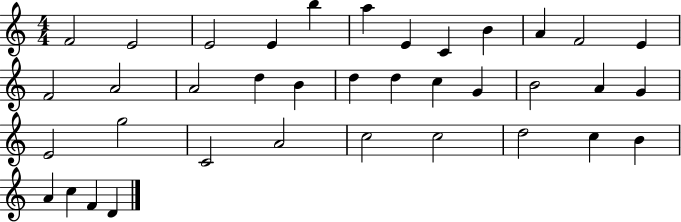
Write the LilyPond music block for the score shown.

{
  \clef treble
  \numericTimeSignature
  \time 4/4
  \key c \major
  f'2 e'2 | e'2 e'4 b''4 | a''4 e'4 c'4 b'4 | a'4 f'2 e'4 | \break f'2 a'2 | a'2 d''4 b'4 | d''4 d''4 c''4 g'4 | b'2 a'4 g'4 | \break e'2 g''2 | c'2 a'2 | c''2 c''2 | d''2 c''4 b'4 | \break a'4 c''4 f'4 d'4 | \bar "|."
}